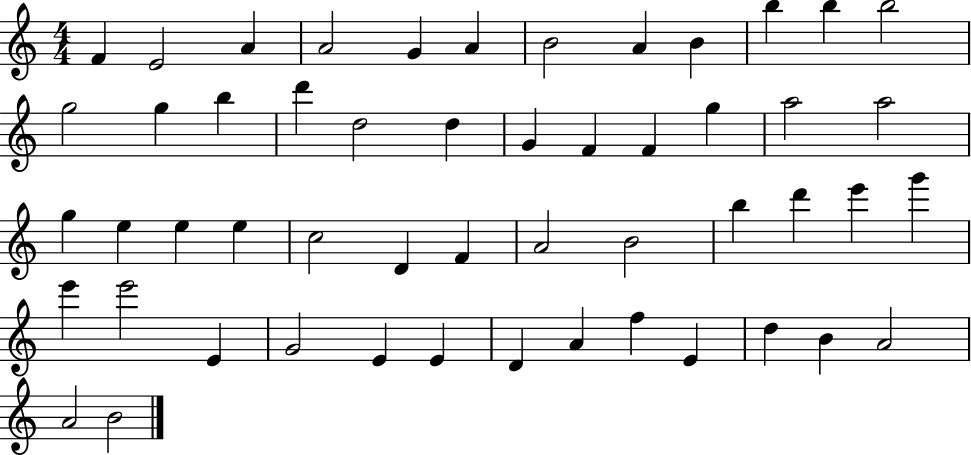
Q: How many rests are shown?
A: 0